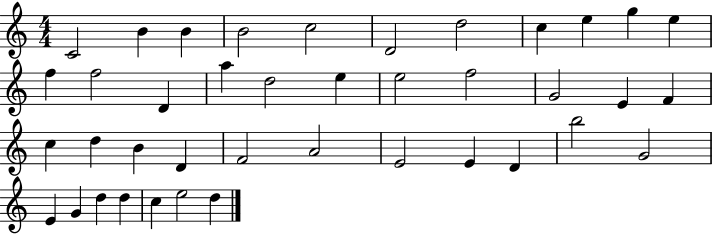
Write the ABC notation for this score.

X:1
T:
M:4/4
L:1/8
K:C
C4 B2 B2 | B4 c4 | D4 d4 | c2 e2 g2 e2 |
f2 f4 D2 | a2 d4 e2 | e4 f4 | G4 E2 F2 |
c2 d2 B2 D2 | F4 A4 | E4 E2 D2 | b4 G4 |
E2 G2 d2 d2 | c2 e4 d2 |]